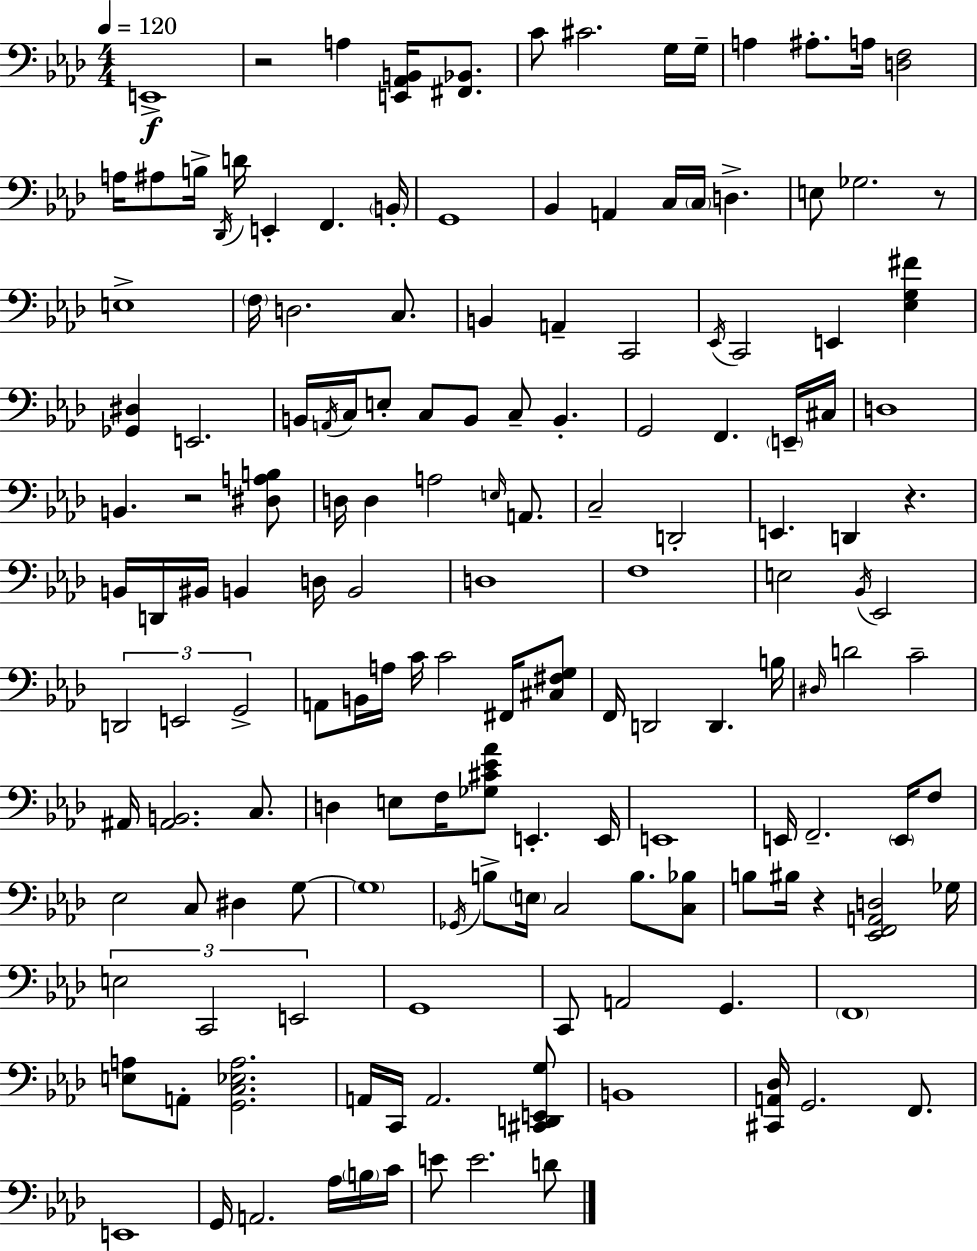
X:1
T:
M:4/4
L:1/8
Q:1/4=120
K:Ab clef=bass
!f!!accent!=E,,8 | z4 =A,2 [=E,,_A,,=B,,]/2 [^F,,_B,,]3/2 | C ^C6 G,/2 !tenuto!G,/2 | =A,2 .^A,3/2 =A,/2 [=D,F,]4 |
=A,/2 ^A, !accent!=B,/2 {/D,,/2} =D/2 .=E,,2 F,,3 .=B,,/2 | G,,8 | B,,2 =A,,2 C,/2 C,/2 !accent!=D,3 | =E, _G,6 z |
!accent!=E,8 | F,/2 =D,6 C,3/2 | =B,,2 !tenuto!=A,,2 C,,4 | {/E,,/2} C,,4 =E,,2 [_E,G,^F]2 |
[_G,,^D,]2 =E,,6 | =B,,/2 {/=A,,/2} C,/2 .=E, C, =B,, !tenuto!C, .=B,,3 | G,,4 F,,3 !tenuto!=E,,/2 ^C,/2 | =D,8 |
=B,,3 z4 [^D,=A,=B,] | =D,/2 =D,2 =A,4 {=E,/2} =A,,3/2 | !tenuto!C,4 .=D,,4 | =E,,3 =D,,2 z3 |
=B,,/2 =D,,/2 ^B,,/2 =B,,2 =D,/2 =B,,4 | =D,8 | F,8 | =E,4 {/B,,/2} _E,,4 |
(3=D,,4 =E,,4 !accent!G,,4 | =A,, =B,,/2 =A,/2 C/2 C4 ^F,,/2 [^C,^F,G,] | F,,/2 =D,,4 =D,,3 =B,/2 | {^D,/2} =D4 !tenuto!C4 |
^A,,/2 [^A,,=B,,]6 C,3/2 | =D,2 =E, F,/2 [_G,^C_EA] .=E,,3 =E,,/2 | =E,,8 | =E,,/2 !tenuto!F,,6 =E,,/2 F, |
E,4 C, ^D,2 G,- | G,8 | {/_G,,/2} !accent!=B, =E,/2 C,4 =B,3/2 [C,_B,] | =B, ^B,/2 z2 [E,,F,,=A,,=D,]4 _G,/2 |
(3=E,4 C,,4 =E,,4 | G,,8 | C,, =A,,4 G,,3 | F,,8 |
[=E,=A,] .=A,, [G,,C,_E,=A,]6 | =A,,/2 C,,/2 =A,,6 [^C,,=D,,=E,,G,] | =B,,8 | [^C,,=A,,D,]/2 G,,6 F,,3/2 |
=E,,8 | G,,/2 =A,,6 _A,/2 =B,/2 C/2 | =E =E6 =D |]